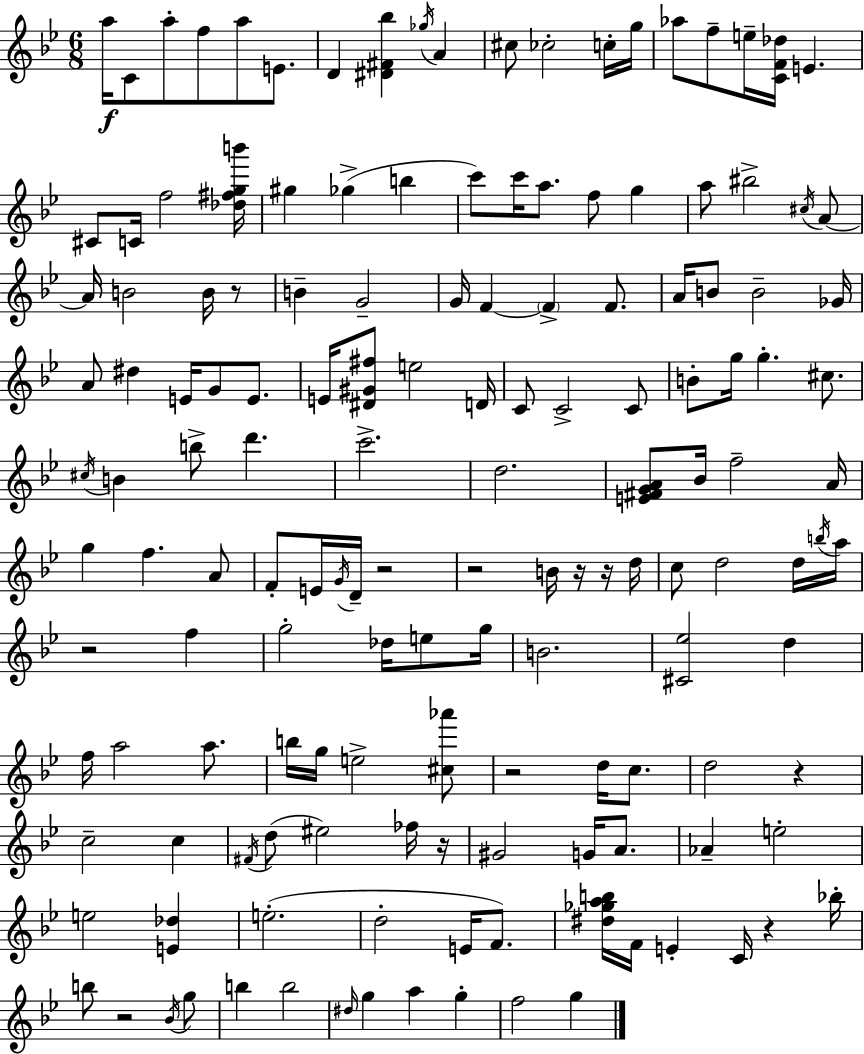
X:1
T:
M:6/8
L:1/8
K:Bb
!f!a/2 C .a f a =E3/2 | D2 [^D^Fb]2 {/_g/2} A2 | ^c ._c4 .=c/2 g/2 | _a !tenuto!f !tenuto!=e/2 [CF_d]/2 =E3 |
^C =C/2 f4 [_d^fg=b']/2 | ^g2 (!accent!_g2 =b2 | c') c'/2 a3/2 f g2 | a !accent!^b4 {/^c/2} A- |
A/2 =B4 =B/2 z | !tenuto!=B2 !tenuto!G4 | G/2 F2- !accent!F2 F3/2 | A/2 =B !tenuto!=B4 _G/2 |
A ^d2 =E/2 G =E3/2 | =E/2 [^D^G^f] =e4 =D/2 | C !accent!C4 C | .=B g/2 .g3 ^c3/2 |
{/^c/2} =B2 !accent!=b d'3 | !accent!c'6 | d6 | [=E^FGA] B/2 !tenuto!=f4 A/2 |
g2 f3 A | .F =E/2 {/G/2} !tenuto!D/2 z4 | z4 =B/2 z/2 z/2 d/2 | c d4 d/2 {/=b/2} a/2 |
z4 f2 | .g4 _d/2 =e g/2 | =B6 | [^Ce]4 d2 |
f/2 a4 a3/2 | =b/2 g/2 !accent!=e4 [^c_a'] | z4 d/2 c3/2 | d4 z2 |
!tenuto!c4 c2 | {/^F/2} (d ^e4) _f/2 z/2 | ^G4 =G/2 A3/2 | !tenuto!_A2 .=e4 |
=e4 [=E_d]2 | (.=e6 | .d4 =E/2 F3/2) | [^d_ga=b]/2 F/2 .=E2 C/2 z2 ._b/2 |
=b z4 {/_B/2} g | =b2 =b4 | {^d/2} g2 a2 .g2 | f4 g2 |]